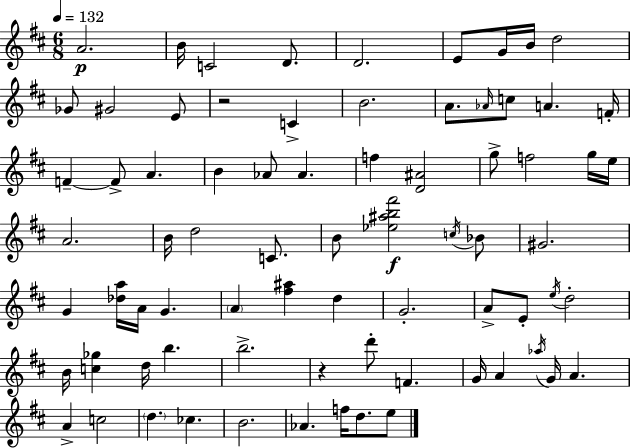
X:1
T:
M:6/8
L:1/8
Q:1/4=132
K:D
!p!A6 | B/2 =C4 D3/2 | D6 | E G/2 B/2 d4 |
_G ^G4 E | z4 !accent!=C2 | B6 | A3/2 {_A/2} =c =A3 .=F/2 |
!tenuto!=F2- !accent!=F A3 | B2 _A _A3 | =f2 [D^A]4 | !accent!g =f4 g/2 e/2 |
A6 | B/2 d4 =C3/2 | B !f![_e^abf']4 {/=c/2} _B | ^G6 |
G2 [_da]/2 A/2 G3 | A2 [f^a]2 d2 | .G6 | !accent!A .E {/e/2} .d4 |
B/2 [=c_g]2 d/2 b3 | !accent!b6 | z2 .d' =F3 | G/2 A2 {/_a/2} G/2 =A3 |
!accent!A2 =c4 | d3 _c3 | B6 | _A3 =f/2 d3/2 e |]